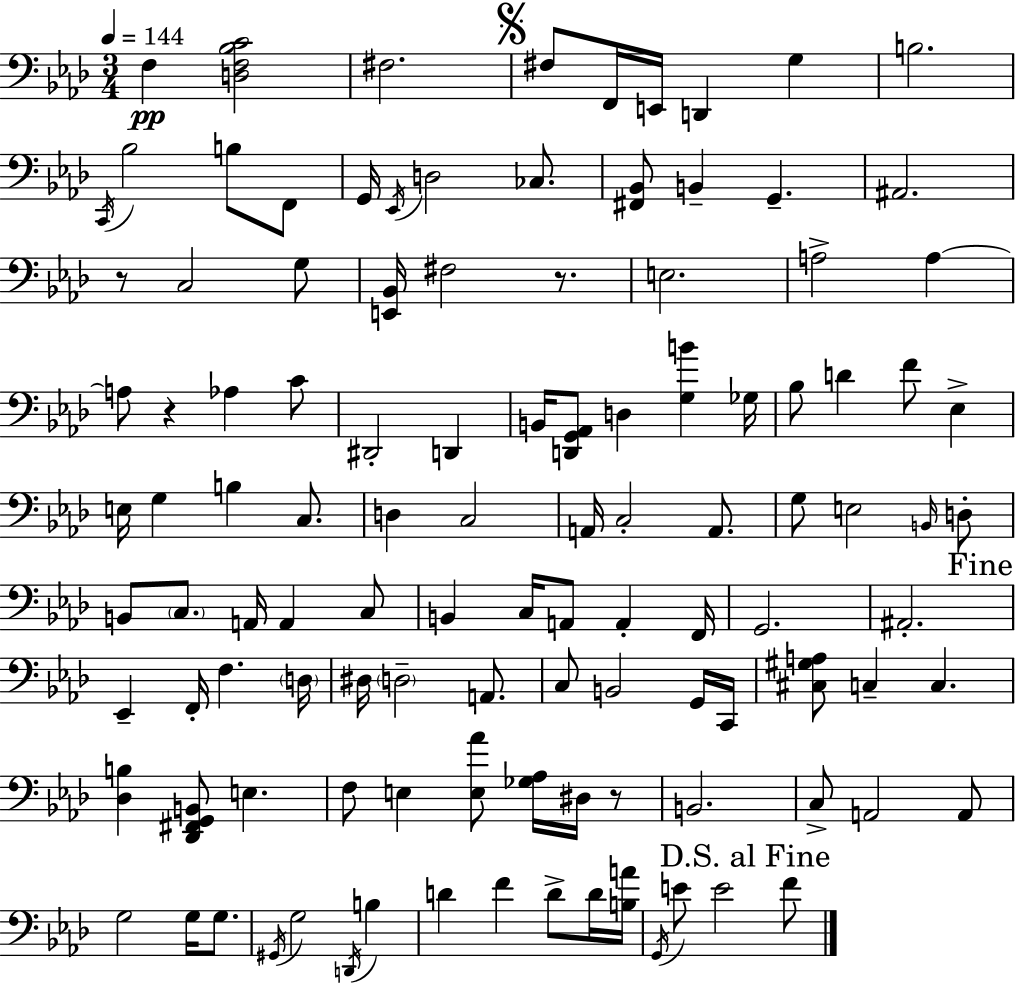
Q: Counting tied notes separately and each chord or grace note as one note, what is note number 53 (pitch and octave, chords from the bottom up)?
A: E3